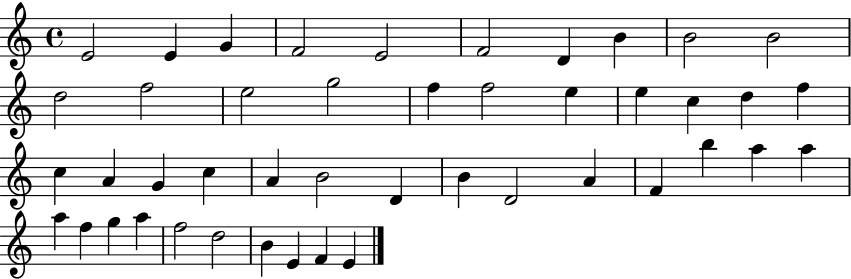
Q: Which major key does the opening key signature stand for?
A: C major